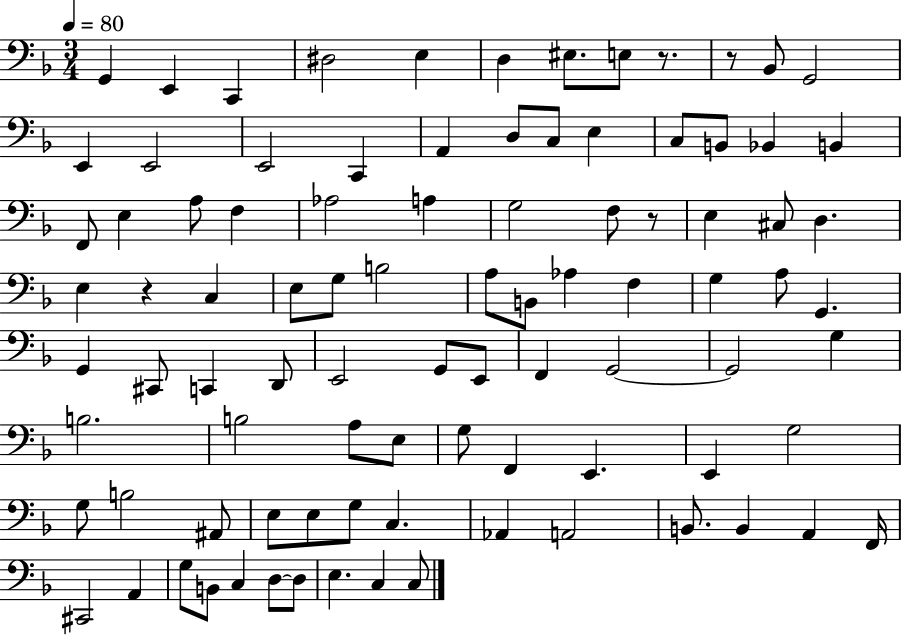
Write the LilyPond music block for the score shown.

{
  \clef bass
  \numericTimeSignature
  \time 3/4
  \key f \major
  \tempo 4 = 80
  g,4 e,4 c,4 | dis2 e4 | d4 eis8. e8 r8. | r8 bes,8 g,2 | \break e,4 e,2 | e,2 c,4 | a,4 d8 c8 e4 | c8 b,8 bes,4 b,4 | \break f,8 e4 a8 f4 | aes2 a4 | g2 f8 r8 | e4 cis8 d4. | \break e4 r4 c4 | e8 g8 b2 | a8 b,8 aes4 f4 | g4 a8 g,4. | \break g,4 cis,8 c,4 d,8 | e,2 g,8 e,8 | f,4 g,2~ | g,2 g4 | \break b2. | b2 a8 e8 | g8 f,4 e,4. | e,4 g2 | \break g8 b2 ais,8 | e8 e8 g8 c4. | aes,4 a,2 | b,8. b,4 a,4 f,16 | \break cis,2 a,4 | g8 b,8 c4 d8~ d8 | e4. c4 c8 | \bar "|."
}